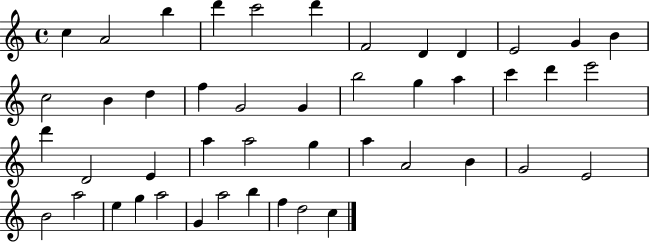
{
  \clef treble
  \time 4/4
  \defaultTimeSignature
  \key c \major
  c''4 a'2 b''4 | d'''4 c'''2 d'''4 | f'2 d'4 d'4 | e'2 g'4 b'4 | \break c''2 b'4 d''4 | f''4 g'2 g'4 | b''2 g''4 a''4 | c'''4 d'''4 e'''2 | \break d'''4 d'2 e'4 | a''4 a''2 g''4 | a''4 a'2 b'4 | g'2 e'2 | \break b'2 a''2 | e''4 g''4 a''2 | g'4 a''2 b''4 | f''4 d''2 c''4 | \break \bar "|."
}